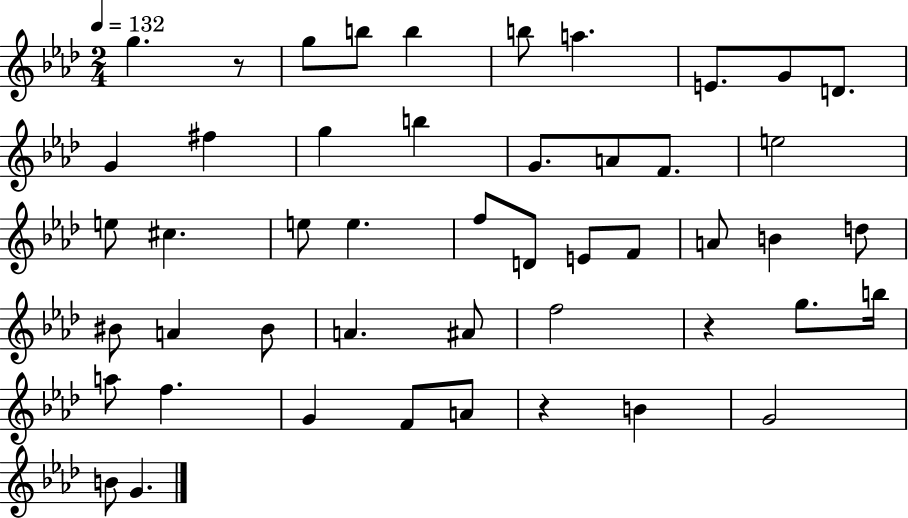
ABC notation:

X:1
T:
M:2/4
L:1/8
Q:1/4=132
K:Ab
g3 z | g =b =b2 | =b =a3 | =E3/2 G =D3/2 |
G2 ^f2 | g2 =b2 | G3/2 =A F3/2 | =e4 |
=e ^c3 | =e =e3 | f =D =E F | =A =B2 =d |
^B =A2 ^B | =A3 ^A | f4 | z2 g3/2 =b/2 |
=a f3 | G2 F =A | z2 =B2 | G4 |
=B G3 |]